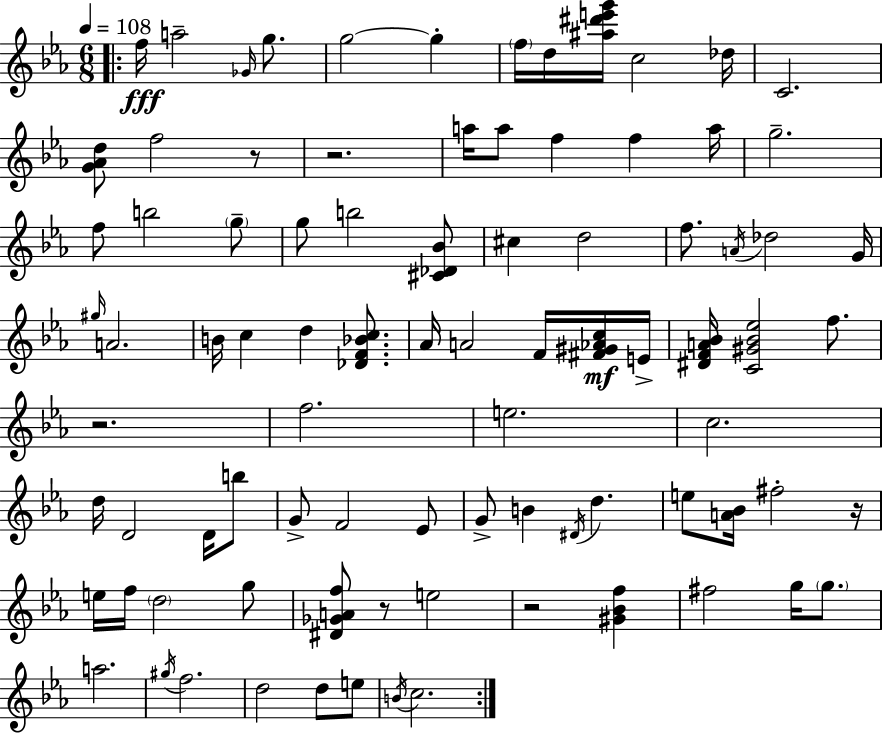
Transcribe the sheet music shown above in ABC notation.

X:1
T:
M:6/8
L:1/8
Q:1/4=108
K:Eb
|: !fff!f/2 !tenuto!=a4 {_G/2} =g3/2 | g4- .g2 | f/2 d/2 [^a^d'=e'g']/2 c4 _d/2 | C6 |
[GAd] f4 z | z6 | =a/2 =a f2 f2 =a/2 | !tenuto!g6 |
f =b4 !tenuto!g | g =b4 [^C_D_B] | ^c2 d4 | f3/2 {/=A/2} _d4 G/2 |
{^g/2} =A6 | =B/2 c2 d2 [_DF_Bc]3/2 | A/2 =A4 F/2 !mf![^F^G_Ac]/2 !accent!=E/2 | [^DF=AB]/2 [C^GBe]4 f3/2 |
z6 | f6 | =e6 | c6 |
d/2 D4 D/2 =b | !accent!G F4 E | !accent!G =B2 {/^D/2} =d3 | =e [=AB]/2 .^f4 z/2 |
=e/2 f/2 d4 g | [^D_G=Af] z =e4 | z4 [^GBf]2 | ^f4 g/2 g3/2 |
=a6 | {/^g/2} f6 | d4 d =e | {/=B/2} c6 :|